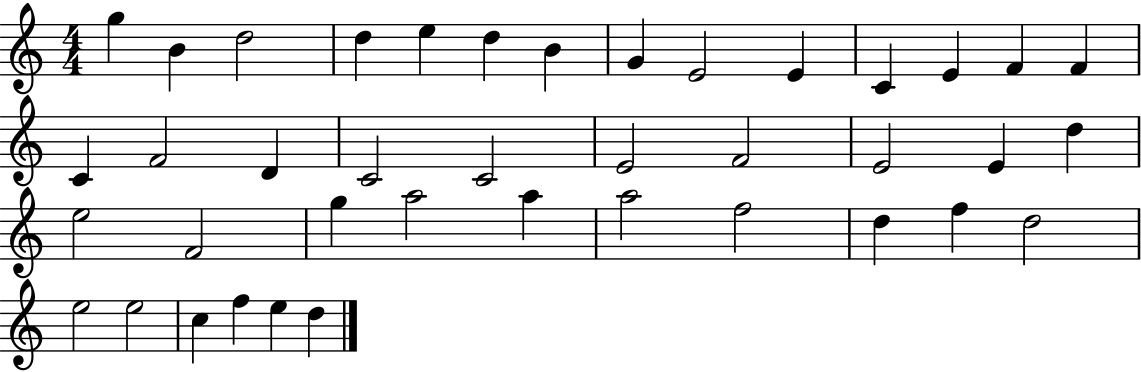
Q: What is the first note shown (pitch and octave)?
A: G5